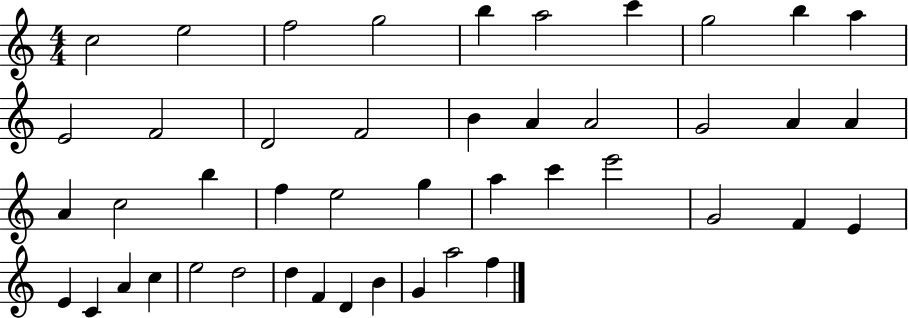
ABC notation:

X:1
T:
M:4/4
L:1/8
K:C
c4 e4 | f4 g4 | b2 a4 c'2 | g4 b2 a2 |
E4 F4 | D4 F4 | B2 A2 A4 | G4 A2 A2 |
A2 c4 b2 | f2 e4 g2 | a2 c'2 e'4 | G4 F2 E2 |
E2 C2 A2 c2 | e4 d4 | d2 F2 D2 B2 | G2 a4 f2 |]